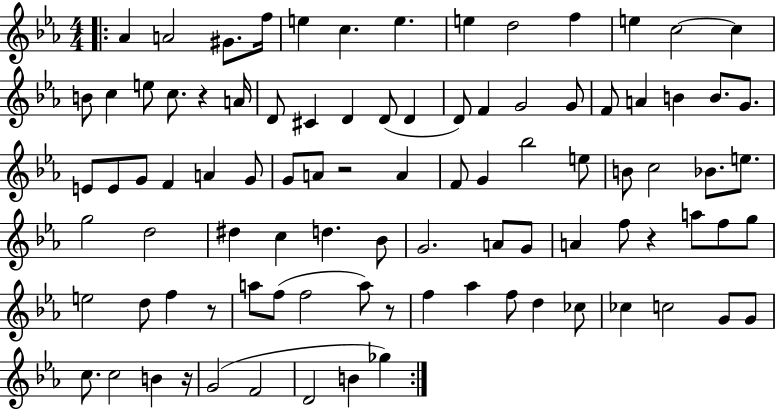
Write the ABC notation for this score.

X:1
T:
M:4/4
L:1/8
K:Eb
|: A2 =A4 ^G3/2 f/2 | =e2 c3 =e3 | =e2 d4 f2 | =e2 c4- c2 |
=B c2 =e c3/2 z2 =A/2 | D ^C2 D2 (D D2 | D) F2 G4 G | F =A2 =B2 =B3/2 G3/2 |
=E =E G F2 =A2 G | G =A z4 =A2 | F G2 b4 =e | =B c4 _B3/2 =e3/2 |
g4 d4 | ^d2 c2 =d3 B | G6 =A G | =A2 f z2 =a f g |
=e4 d f2 z | =a (f f4 =a) z | f2 a2 f d2 _c | _c2 =c4 G G |
c3/2 c4 =B2 z/2 | (G4 F4 | D4 =B2 _g2) :|